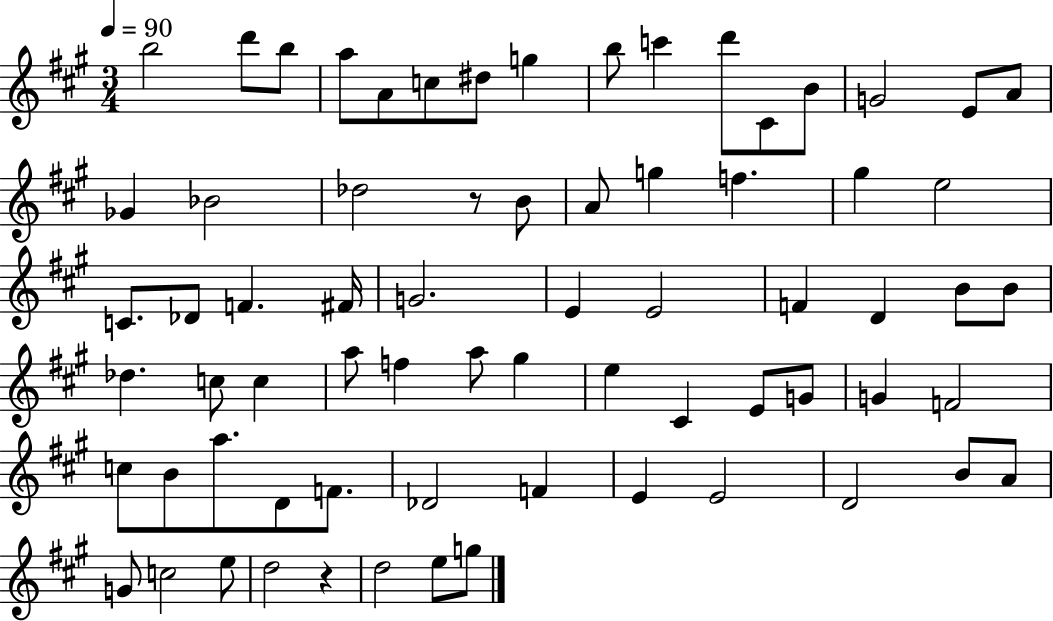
X:1
T:
M:3/4
L:1/8
Q:1/4=90
K:A
b4 d' b | a A =c ^d =g2 | b =c'2 d' ^C B | =G4 E A |
_G2 _B4 | _d4 z B | A =g2 =f3 | g2 e4 |
=C3/2 _D =F3 ^F/2 | =G6 | E2 E4 | =F2 D2 B B |
_d3 =c =c2 | a =f2 a g2 | e2 C2 E =G | =G2 =F4 |
=c B a3/2 D =F3/2 | _D4 =F2 | E2 E4 | D4 B A |
=G =c4 e | d4 z2 | d4 e =g |]